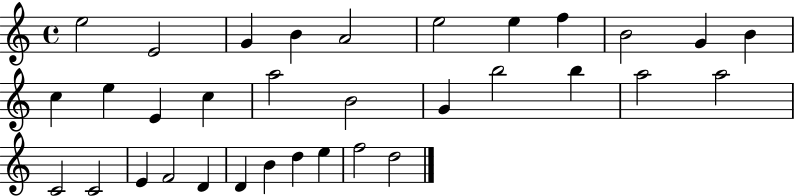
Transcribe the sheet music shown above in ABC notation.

X:1
T:
M:C
L:1/8
K:C
e4 E4 | G2 B2 A4 | e4 e2 f2 | B4 G2 B2 |
c2 e2 E2 c2 | a4 B4 | G2 b4 b2 | a4 a4 |
C4 C4 | E2 F4 D2 | D2 B2 d2 e2 | f4 d4 |]